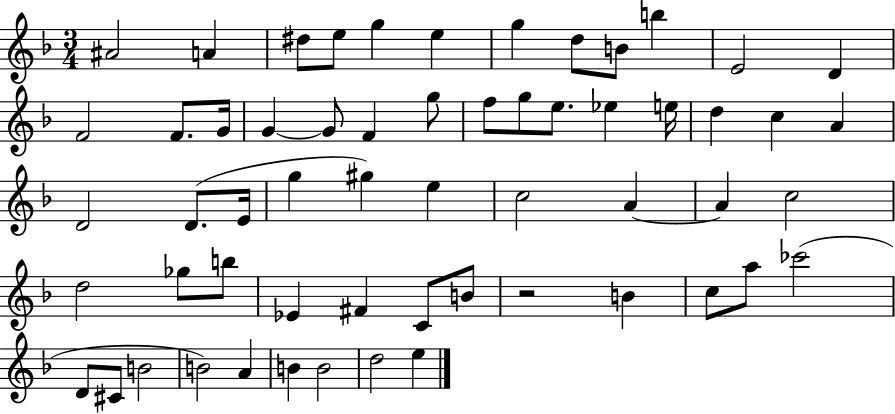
{
  \clef treble
  \numericTimeSignature
  \time 3/4
  \key f \major
  ais'2 a'4 | dis''8 e''8 g''4 e''4 | g''4 d''8 b'8 b''4 | e'2 d'4 | \break f'2 f'8. g'16 | g'4~ g'8 f'4 g''8 | f''8 g''8 e''8. ees''4 e''16 | d''4 c''4 a'4 | \break d'2 d'8.( e'16 | g''4 gis''4) e''4 | c''2 a'4~ | a'4 c''2 | \break d''2 ges''8 b''8 | ees'4 fis'4 c'8 b'8 | r2 b'4 | c''8 a''8 ces'''2( | \break d'8 cis'8 b'2 | b'2) a'4 | b'4 b'2 | d''2 e''4 | \break \bar "|."
}